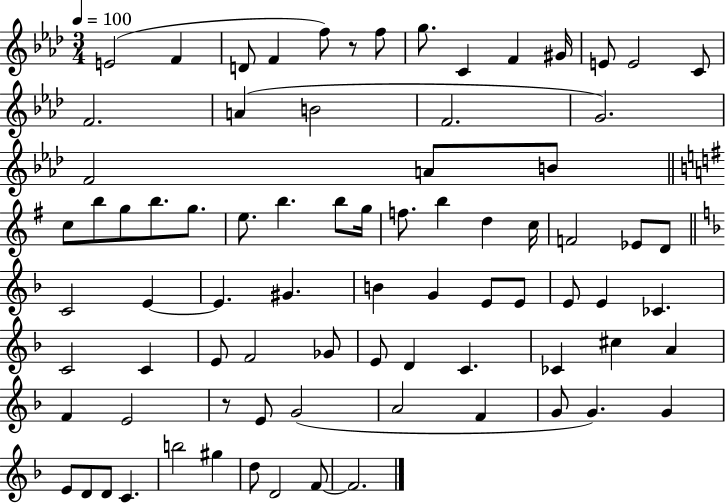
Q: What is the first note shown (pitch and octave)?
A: E4